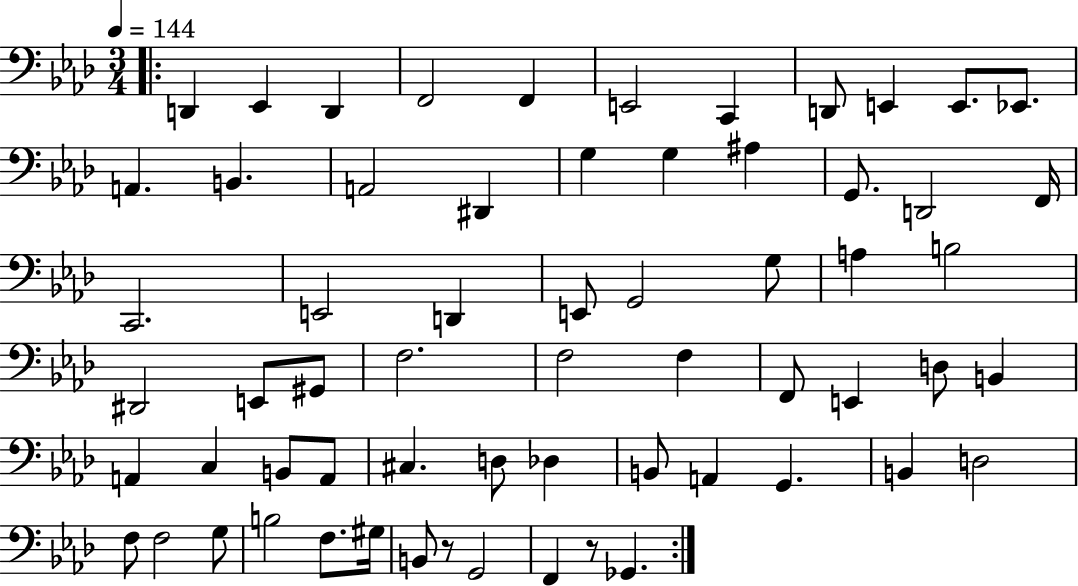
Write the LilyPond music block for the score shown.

{
  \clef bass
  \numericTimeSignature
  \time 3/4
  \key aes \major
  \tempo 4 = 144
  \repeat volta 2 { \bar ".|:" d,4 ees,4 d,4 | f,2 f,4 | e,2 c,4 | d,8 e,4 e,8. ees,8. | \break a,4. b,4. | a,2 dis,4 | g4 g4 ais4 | g,8. d,2 f,16 | \break c,2. | e,2 d,4 | e,8 g,2 g8 | a4 b2 | \break dis,2 e,8 gis,8 | f2. | f2 f4 | f,8 e,4 d8 b,4 | \break a,4 c4 b,8 a,8 | cis4. d8 des4 | b,8 a,4 g,4. | b,4 d2 | \break f8 f2 g8 | b2 f8. gis16 | b,8 r8 g,2 | f,4 r8 ges,4. | \break }
}